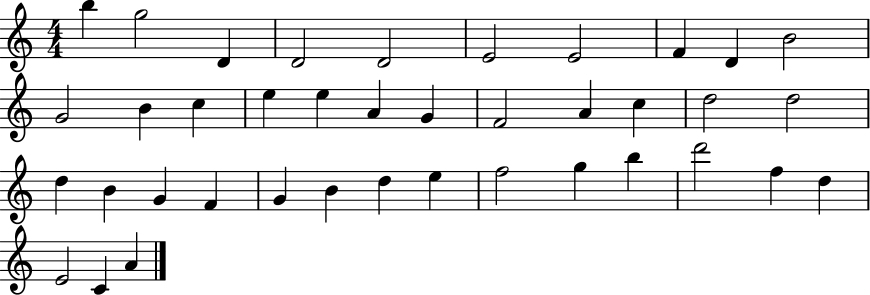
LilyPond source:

{
  \clef treble
  \numericTimeSignature
  \time 4/4
  \key c \major
  b''4 g''2 d'4 | d'2 d'2 | e'2 e'2 | f'4 d'4 b'2 | \break g'2 b'4 c''4 | e''4 e''4 a'4 g'4 | f'2 a'4 c''4 | d''2 d''2 | \break d''4 b'4 g'4 f'4 | g'4 b'4 d''4 e''4 | f''2 g''4 b''4 | d'''2 f''4 d''4 | \break e'2 c'4 a'4 | \bar "|."
}